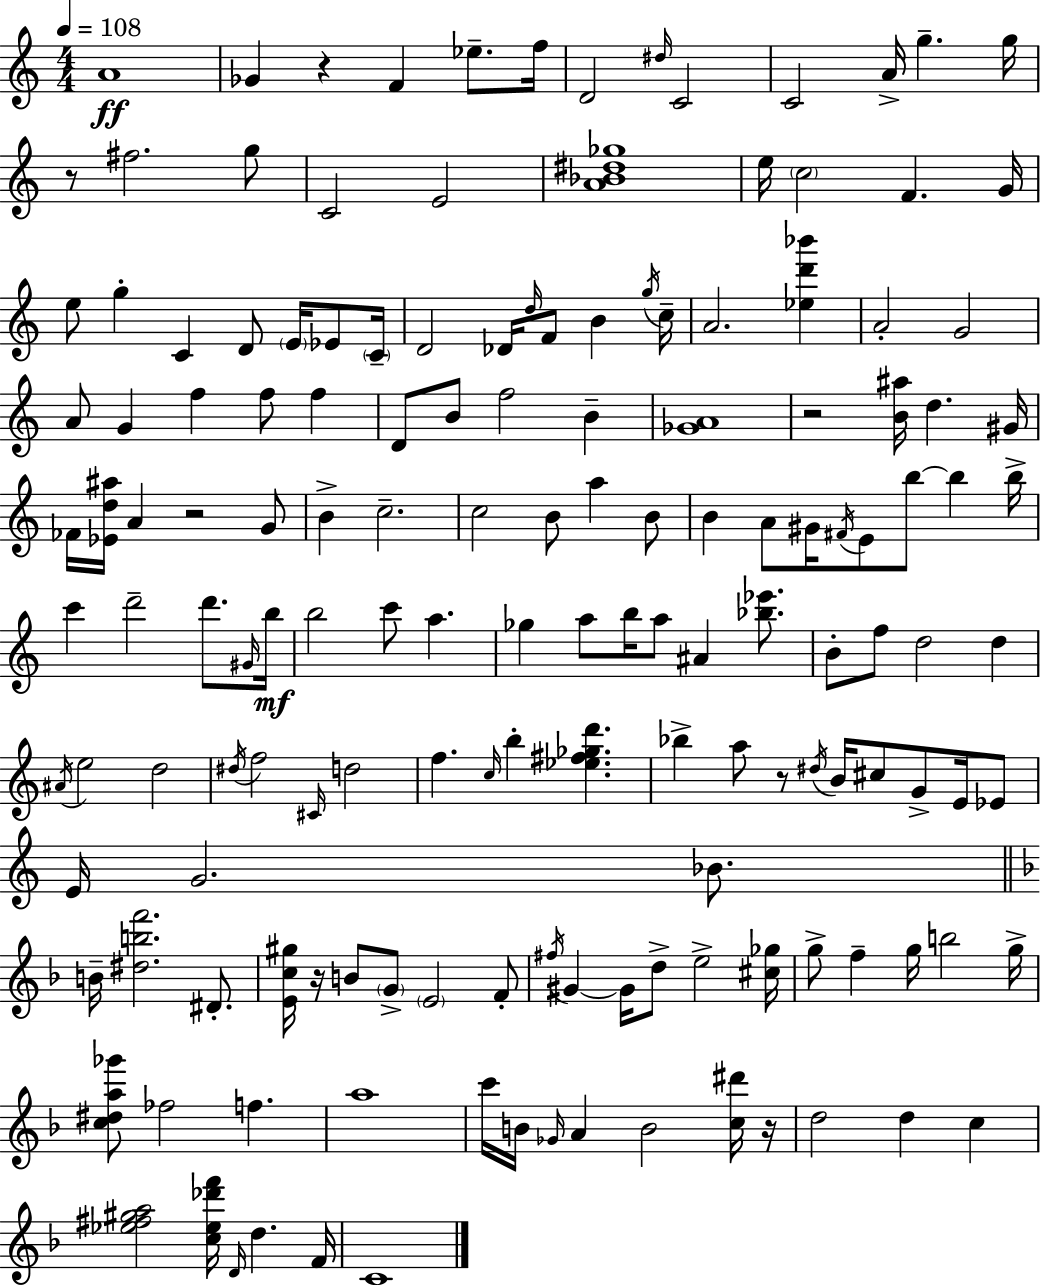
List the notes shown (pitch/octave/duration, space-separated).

A4/w Gb4/q R/q F4/q Eb5/e. F5/s D4/h {D#5/s} C4/h C4/h A4/s G5/q. G5/s R/e F#5/h. G5/e C4/h E4/h [A4,Bb4,D#5,Gb5]/w E5/s C5/h F4/q. G4/s E5/e G5/q C4/q D4/e E4/s Eb4/e C4/s D4/h Db4/s {D5/s} F4/e B4/q {G5/s} C5/s A4/h. [Eb5,D6,Bb6]/q A4/h G4/h A4/e G4/q F5/q F5/e F5/q D4/e B4/e F5/h B4/q [Gb4,A4]/w R/h [B4,A#5]/s D5/q. G#4/s Fb4/s [Eb4,D5,A#5]/s A4/q R/h G4/e B4/q C5/h. C5/h B4/e A5/q B4/e B4/q A4/e G#4/s {F#4/s} E4/e B5/e B5/q B5/s C6/q D6/h D6/e. {G#4/s} B5/s B5/h C6/e A5/q. Gb5/q A5/e B5/s A5/e A#4/q [Bb5,Eb6]/e. B4/e F5/e D5/h D5/q {A#4/s} E5/h D5/h {D#5/s} F5/h {C#4/s} D5/h F5/q. {C5/s} B5/q [Eb5,F#5,Gb5,D6]/q. Bb5/q A5/e R/e {D#5/s} B4/s C#5/e G4/e E4/s Eb4/e E4/s G4/h. Bb4/e. B4/s [D#5,B5,F6]/h. D#4/e. [E4,C5,G#5]/s R/s B4/e G4/e E4/h F4/e {F#5/s} G#4/q G#4/s D5/e E5/h [C#5,Gb5]/s G5/e F5/q G5/s B5/h G5/s [C5,D#5,A5,Gb6]/e Fb5/h F5/q. A5/w C6/s B4/s {Gb4/s} A4/q B4/h [C5,D#6]/s R/s D5/h D5/q C5/q [Eb5,F#5,G#5,A5]/h [C5,Eb5,Db6,F6]/s {D4/s} D5/q. F4/s C4/w